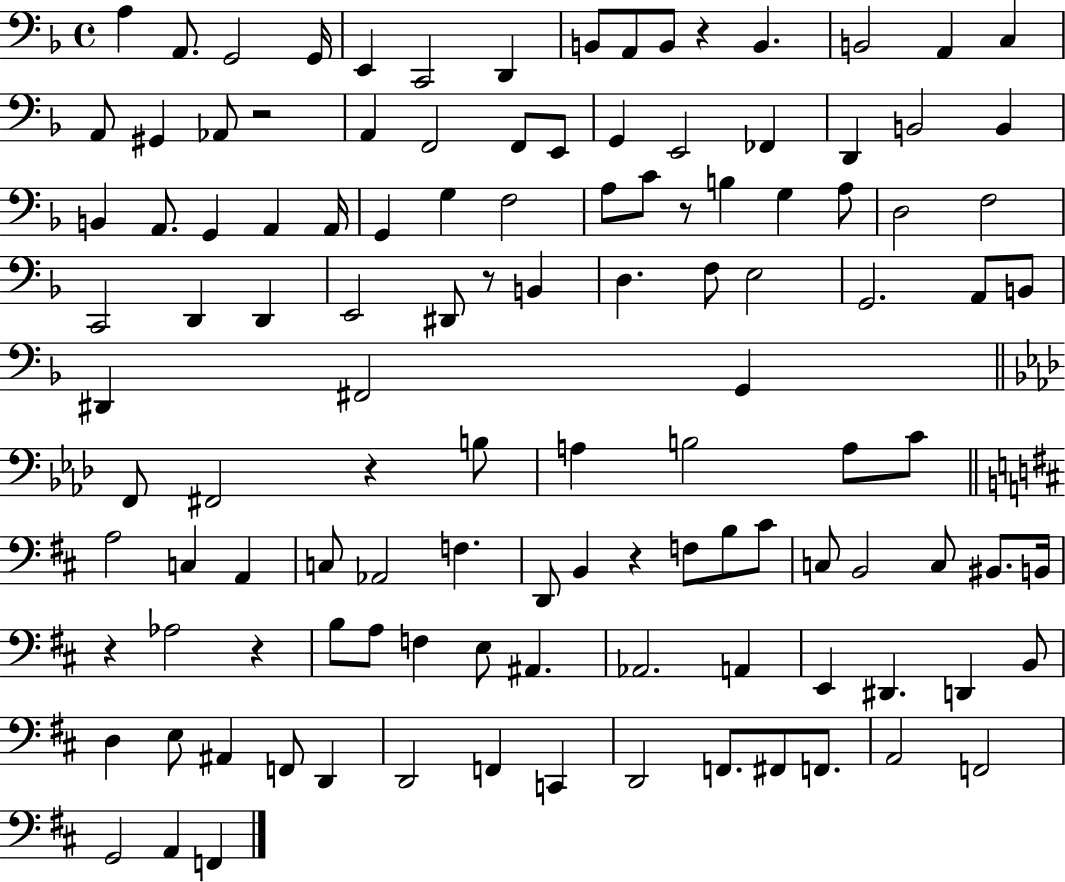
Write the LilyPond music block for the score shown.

{
  \clef bass
  \time 4/4
  \defaultTimeSignature
  \key f \major
  a4 a,8. g,2 g,16 | e,4 c,2 d,4 | b,8 a,8 b,8 r4 b,4. | b,2 a,4 c4 | \break a,8 gis,4 aes,8 r2 | a,4 f,2 f,8 e,8 | g,4 e,2 fes,4 | d,4 b,2 b,4 | \break b,4 a,8. g,4 a,4 a,16 | g,4 g4 f2 | a8 c'8 r8 b4 g4 a8 | d2 f2 | \break c,2 d,4 d,4 | e,2 dis,8 r8 b,4 | d4. f8 e2 | g,2. a,8 b,8 | \break dis,4 fis,2 g,4 | \bar "||" \break \key f \minor f,8 fis,2 r4 b8 | a4 b2 a8 c'8 | \bar "||" \break \key b \minor a2 c4 a,4 | c8 aes,2 f4. | d,8 b,4 r4 f8 b8 cis'8 | c8 b,2 c8 bis,8. b,16 | \break r4 aes2 r4 | b8 a8 f4 e8 ais,4. | aes,2. a,4 | e,4 dis,4. d,4 b,8 | \break d4 e8 ais,4 f,8 d,4 | d,2 f,4 c,4 | d,2 f,8. fis,8 f,8. | a,2 f,2 | \break g,2 a,4 f,4 | \bar "|."
}